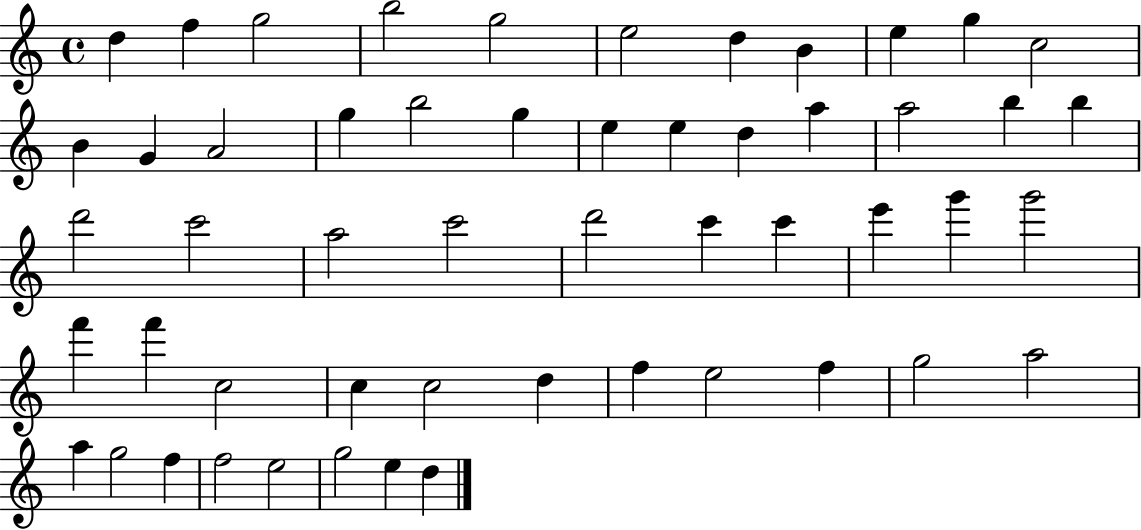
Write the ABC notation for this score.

X:1
T:
M:C
L:1/8
K:C
d2 f2 g4 | b4 g4 | e4 d2 B2 | e2 g2 c4 |
B2 G2 A4 | g2 b4 g2 | e2 e2 d2 a2 | a4 b2 b2 |
d'4 c'4 | a4 c'4 | d'4 c'2 c'2 | e'2 g'2 g'4 |
f'2 f'2 c4 | c2 c4 d2 | f2 e4 f2 | g4 a4 |
a2 g4 f2 | f4 e4 | g4 e2 d2 |]